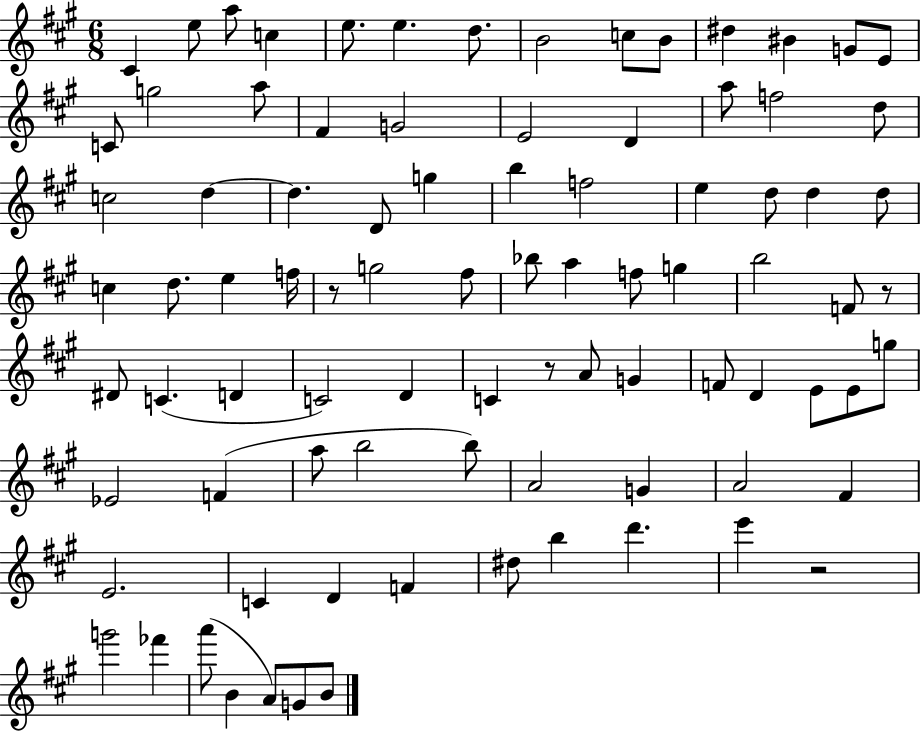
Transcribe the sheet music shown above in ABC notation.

X:1
T:
M:6/8
L:1/8
K:A
C2 e a =c2 | e3/2 e3 d3/2 | B4 =c B | ^d2 ^B2 =G E |
=C =g4 a | F2 =G4 | E4 D2 | a =f4 d |
=c4 d2- | d3 D =g2 | b2 =f4 | e2 d d2 d |
=c2 d3/2 e2 =f/2 | z =g4 f | _b a2 =f =g2 | b4 =F z |
^D (=C3 =D2 | =C4) D2 | =C2 z A =G2 | =F D2 E E =g |
_E4 (=F2 | a b4 b) | A4 =G2 | A4 F2 |
E6 | =C2 D2 =F2 | ^d b2 =d'3 | e'2 z4 |
=g'4 _f'2 | (a' B2 A) =G B |]